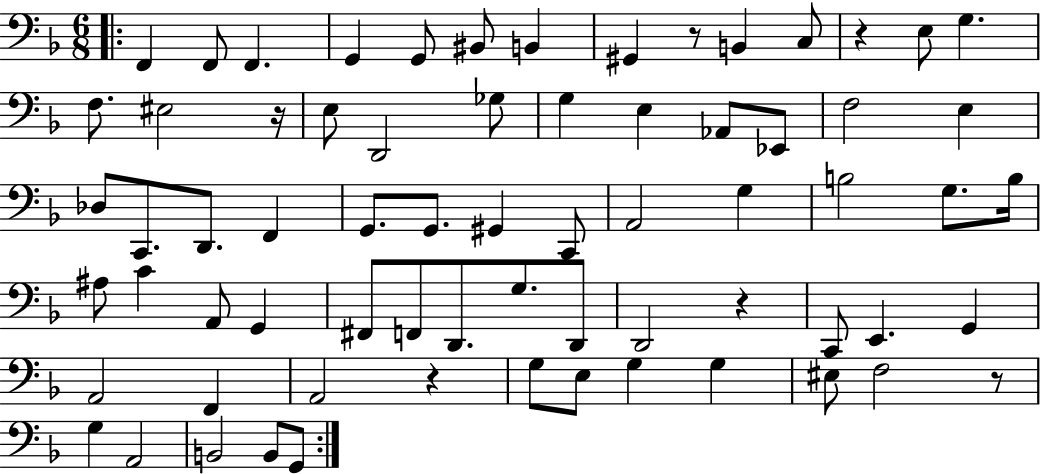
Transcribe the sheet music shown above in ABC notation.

X:1
T:
M:6/8
L:1/8
K:F clef=bass
|: F,,2 F,, F,,3 | G,,2 G,, ^B,, =B,,2 | ^G,,2 z =B,,2 C, | z2 E, G,3 |
F,3/2 ^E,4 z/2 | E, D,,4 _G, | G,2 E,2 _A,, _E,, | F,4 E,2 |
_D, C,,3/2 =D,,3/2 F,,2 | G,,3/2 G,,3/2 ^G,,2 C,, | A,,4 G,2 | =B,4 G,3/2 =B,/2 |
^A, C2 =A,, G,,2 | ^F,, =F,, D,,3/2 G,3/2 D,, | D,,4 z2 | C,, E,,3 G,,2 |
A,,4 F,,2 | A,,4 z2 | G, E, G,2 G,2 | ^E, F,4 z |
G,2 A,,4 | =B,,4 =B,, G,, :|